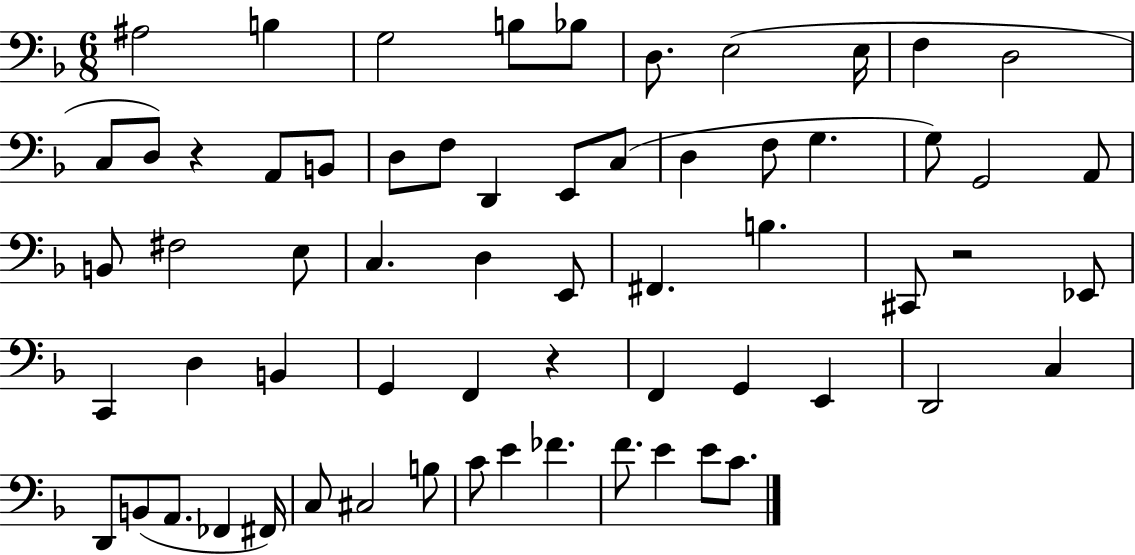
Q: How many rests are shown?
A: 3